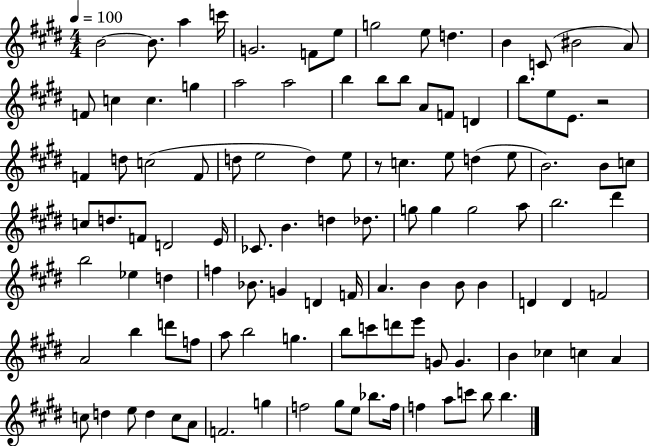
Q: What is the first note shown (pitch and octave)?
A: B4